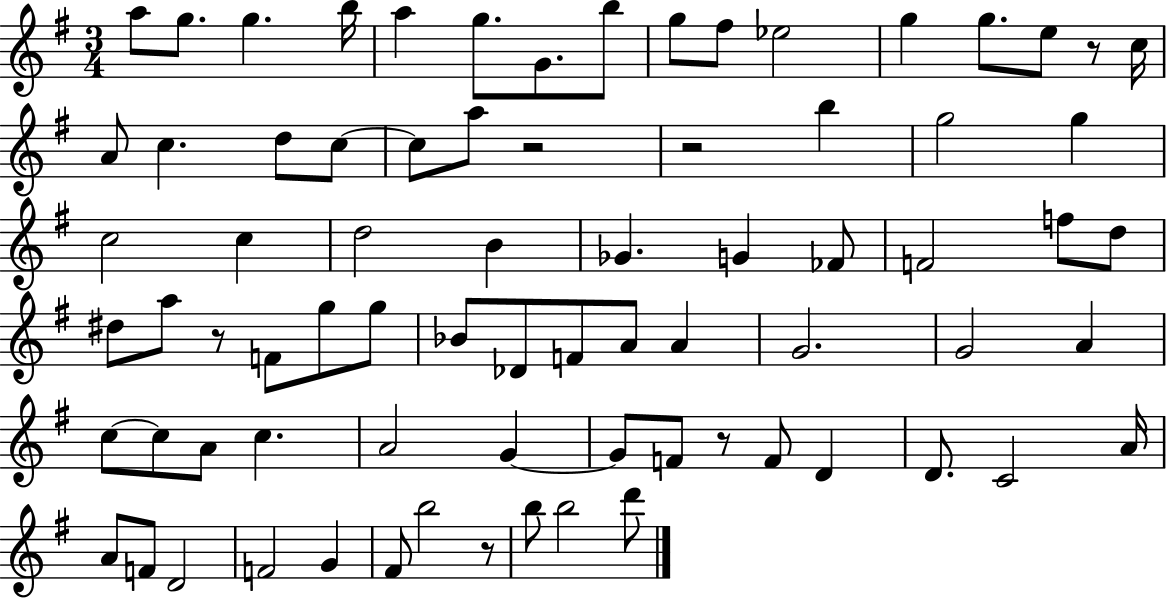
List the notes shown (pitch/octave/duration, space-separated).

A5/e G5/e. G5/q. B5/s A5/q G5/e. G4/e. B5/e G5/e F#5/e Eb5/h G5/q G5/e. E5/e R/e C5/s A4/e C5/q. D5/e C5/e C5/e A5/e R/h R/h B5/q G5/h G5/q C5/h C5/q D5/h B4/q Gb4/q. G4/q Fb4/e F4/h F5/e D5/e D#5/e A5/e R/e F4/e G5/e G5/e Bb4/e Db4/e F4/e A4/e A4/q G4/h. G4/h A4/q C5/e C5/e A4/e C5/q. A4/h G4/q G4/e F4/e R/e F4/e D4/q D4/e. C4/h A4/s A4/e F4/e D4/h F4/h G4/q F#4/e B5/h R/e B5/e B5/h D6/e